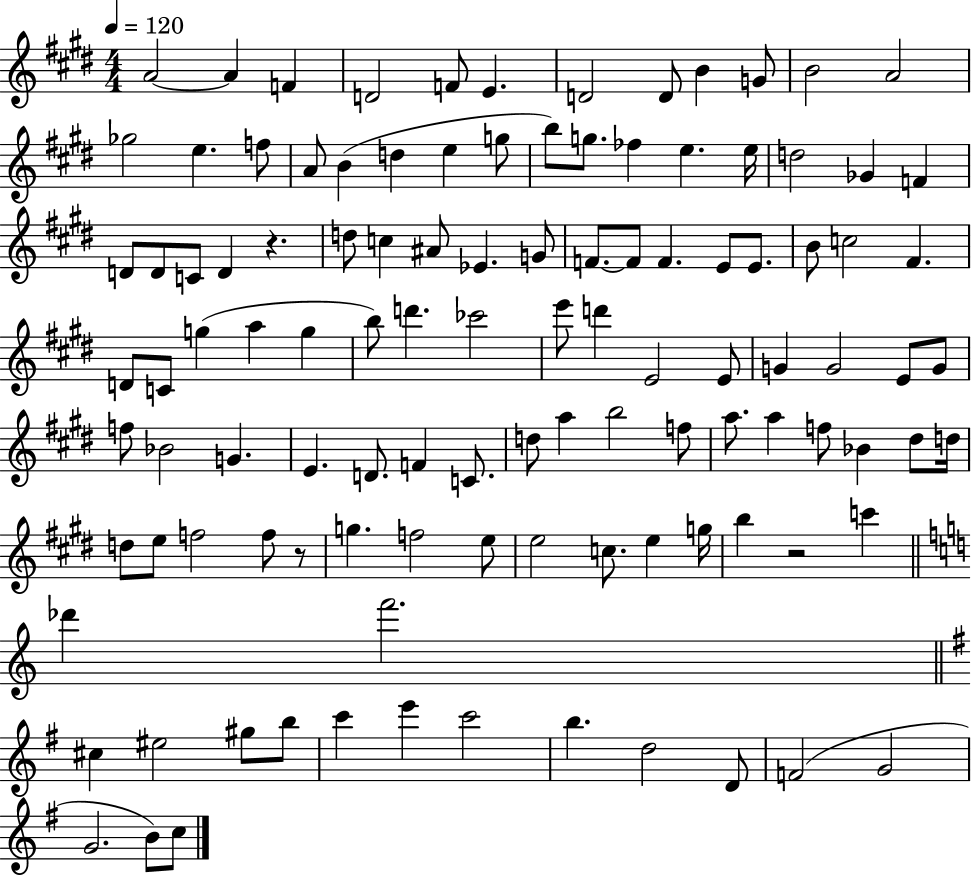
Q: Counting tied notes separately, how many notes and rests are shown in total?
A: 111